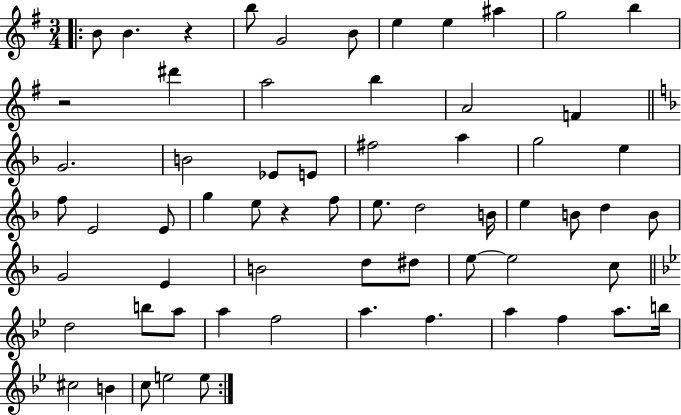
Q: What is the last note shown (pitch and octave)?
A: E5